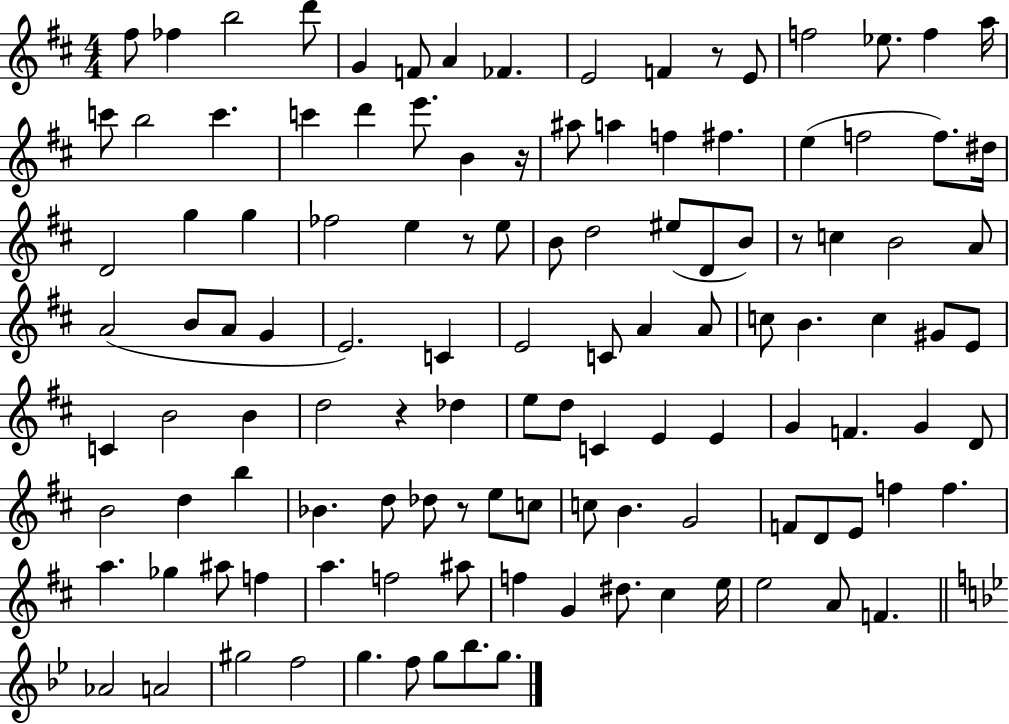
F#5/e Fb5/q B5/h D6/e G4/q F4/e A4/q Fb4/q. E4/h F4/q R/e E4/e F5/h Eb5/e. F5/q A5/s C6/e B5/h C6/q. C6/q D6/q E6/e. B4/q R/s A#5/e A5/q F5/q F#5/q. E5/q F5/h F5/e. D#5/s D4/h G5/q G5/q Fb5/h E5/q R/e E5/e B4/e D5/h E#5/e D4/e B4/e R/e C5/q B4/h A4/e A4/h B4/e A4/e G4/q E4/h. C4/q E4/h C4/e A4/q A4/e C5/e B4/q. C5/q G#4/e E4/e C4/q B4/h B4/q D5/h R/q Db5/q E5/e D5/e C4/q E4/q E4/q G4/q F4/q. G4/q D4/e B4/h D5/q B5/q Bb4/q. D5/e Db5/e R/e E5/e C5/e C5/e B4/q. G4/h F4/e D4/e E4/e F5/q F5/q. A5/q. Gb5/q A#5/e F5/q A5/q. F5/h A#5/e F5/q G4/q D#5/e. C#5/q E5/s E5/h A4/e F4/q. Ab4/h A4/h G#5/h F5/h G5/q. F5/e G5/e Bb5/e. G5/e.